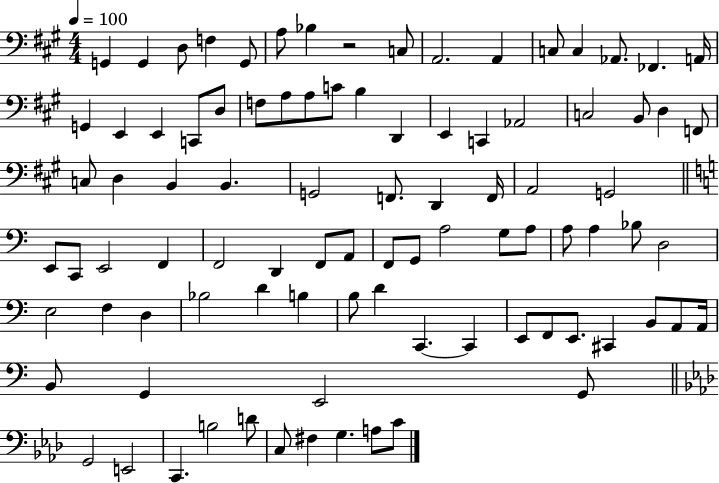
G2/q G2/q D3/e F3/q G2/e A3/e Bb3/q R/h C3/e A2/h. A2/q C3/e C3/q Ab2/e. Fb2/q. A2/s G2/q E2/q E2/q C2/e D3/e F3/e A3/e A3/e C4/e B3/q D2/q E2/q C2/q Ab2/h C3/h B2/e D3/q F2/e C3/e D3/q B2/q B2/q. G2/h F2/e. D2/q F2/s A2/h G2/h E2/e C2/e E2/h F2/q F2/h D2/q F2/e A2/e F2/e G2/e A3/h G3/e A3/e A3/e A3/q Bb3/e D3/h E3/h F3/q D3/q Bb3/h D4/q B3/q B3/e D4/q C2/q. C2/q E2/e F2/e E2/e. C#2/q B2/e A2/e A2/s B2/e G2/q E2/h G2/e G2/h E2/h C2/q. B3/h D4/e C3/e F#3/q G3/q. A3/e C4/e